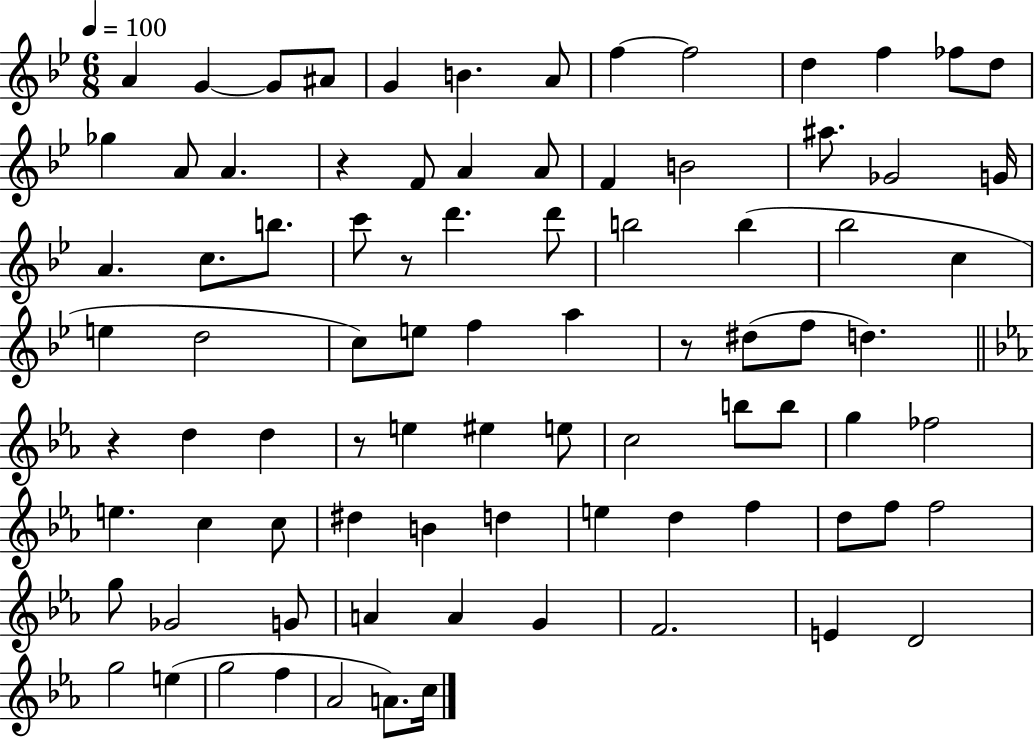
{
  \clef treble
  \numericTimeSignature
  \time 6/8
  \key bes \major
  \tempo 4 = 100
  a'4 g'4~ g'8 ais'8 | g'4 b'4. a'8 | f''4~ f''2 | d''4 f''4 fes''8 d''8 | \break ges''4 a'8 a'4. | r4 f'8 a'4 a'8 | f'4 b'2 | ais''8. ges'2 g'16 | \break a'4. c''8. b''8. | c'''8 r8 d'''4. d'''8 | b''2 b''4( | bes''2 c''4 | \break e''4 d''2 | c''8) e''8 f''4 a''4 | r8 dis''8( f''8 d''4.) | \bar "||" \break \key c \minor r4 d''4 d''4 | r8 e''4 eis''4 e''8 | c''2 b''8 b''8 | g''4 fes''2 | \break e''4. c''4 c''8 | dis''4 b'4 d''4 | e''4 d''4 f''4 | d''8 f''8 f''2 | \break g''8 ges'2 g'8 | a'4 a'4 g'4 | f'2. | e'4 d'2 | \break g''2 e''4( | g''2 f''4 | aes'2 a'8.) c''16 | \bar "|."
}